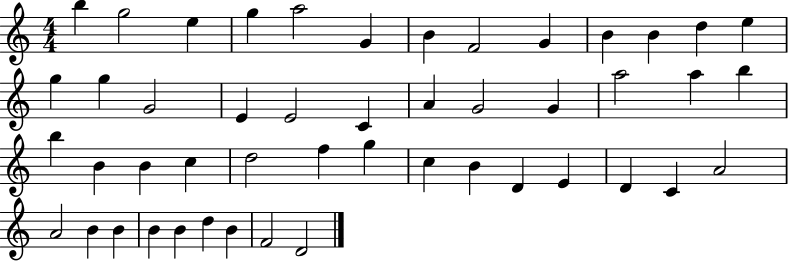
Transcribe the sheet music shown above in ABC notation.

X:1
T:
M:4/4
L:1/8
K:C
b2 g4 e2 | g2 a4 G2 | B2 F4 G2 | B2 B2 d2 e2 |
g2 g2 G4 | E2 E4 C2 | A2 G4 G2 | a4 a2 b2 |
b2 B2 B2 c2 | d4 f2 g2 | c2 B2 D2 E2 | D2 C2 A4 |
A4 B2 B2 | B2 B2 d2 B2 | F4 D4 |]